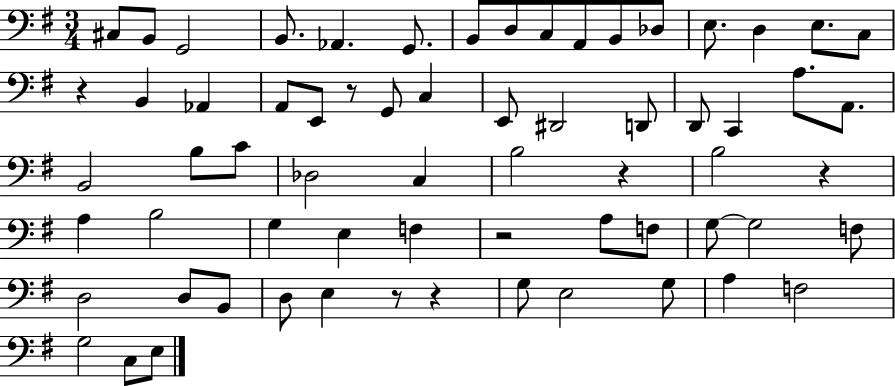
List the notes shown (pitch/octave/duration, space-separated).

C#3/e B2/e G2/h B2/e. Ab2/q. G2/e. B2/e D3/e C3/e A2/e B2/e Db3/e E3/e. D3/q E3/e. C3/e R/q B2/q Ab2/q A2/e E2/e R/e G2/e C3/q E2/e D#2/h D2/e D2/e C2/q A3/e. A2/e. B2/h B3/e C4/e Db3/h C3/q B3/h R/q B3/h R/q A3/q B3/h G3/q E3/q F3/q R/h A3/e F3/e G3/e G3/h F3/e D3/h D3/e B2/e D3/e E3/q R/e R/q G3/e E3/h G3/e A3/q F3/h G3/h C3/e E3/e